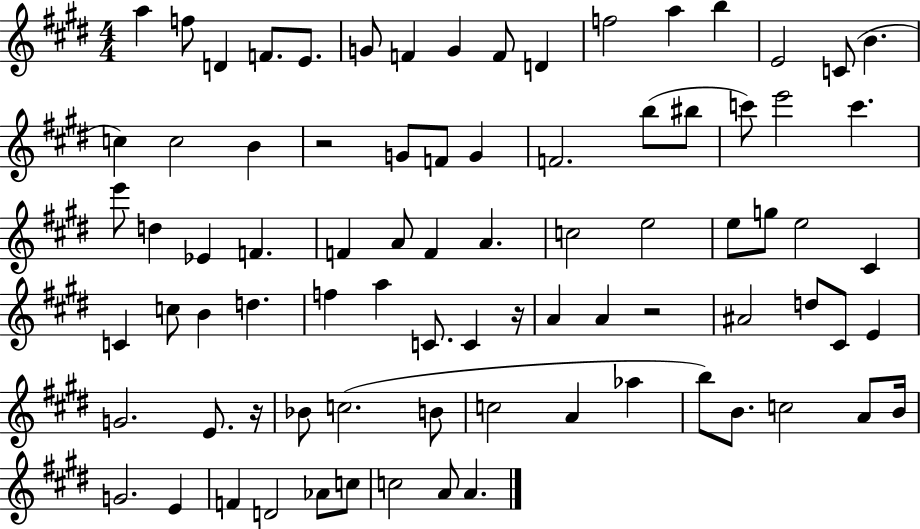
{
  \clef treble
  \numericTimeSignature
  \time 4/4
  \key e \major
  a''4 f''8 d'4 f'8. e'8. | g'8 f'4 g'4 f'8 d'4 | f''2 a''4 b''4 | e'2 c'8( b'4. | \break c''4) c''2 b'4 | r2 g'8 f'8 g'4 | f'2. b''8( bis''8 | c'''8) e'''2 c'''4. | \break e'''8 d''4 ees'4 f'4. | f'4 a'8 f'4 a'4. | c''2 e''2 | e''8 g''8 e''2 cis'4 | \break c'4 c''8 b'4 d''4. | f''4 a''4 c'8. c'4 r16 | a'4 a'4 r2 | ais'2 d''8 cis'8 e'4 | \break g'2. e'8. r16 | bes'8 c''2.( b'8 | c''2 a'4 aes''4 | b''8) b'8. c''2 a'8 b'16 | \break g'2. e'4 | f'4 d'2 aes'8 c''8 | c''2 a'8 a'4. | \bar "|."
}